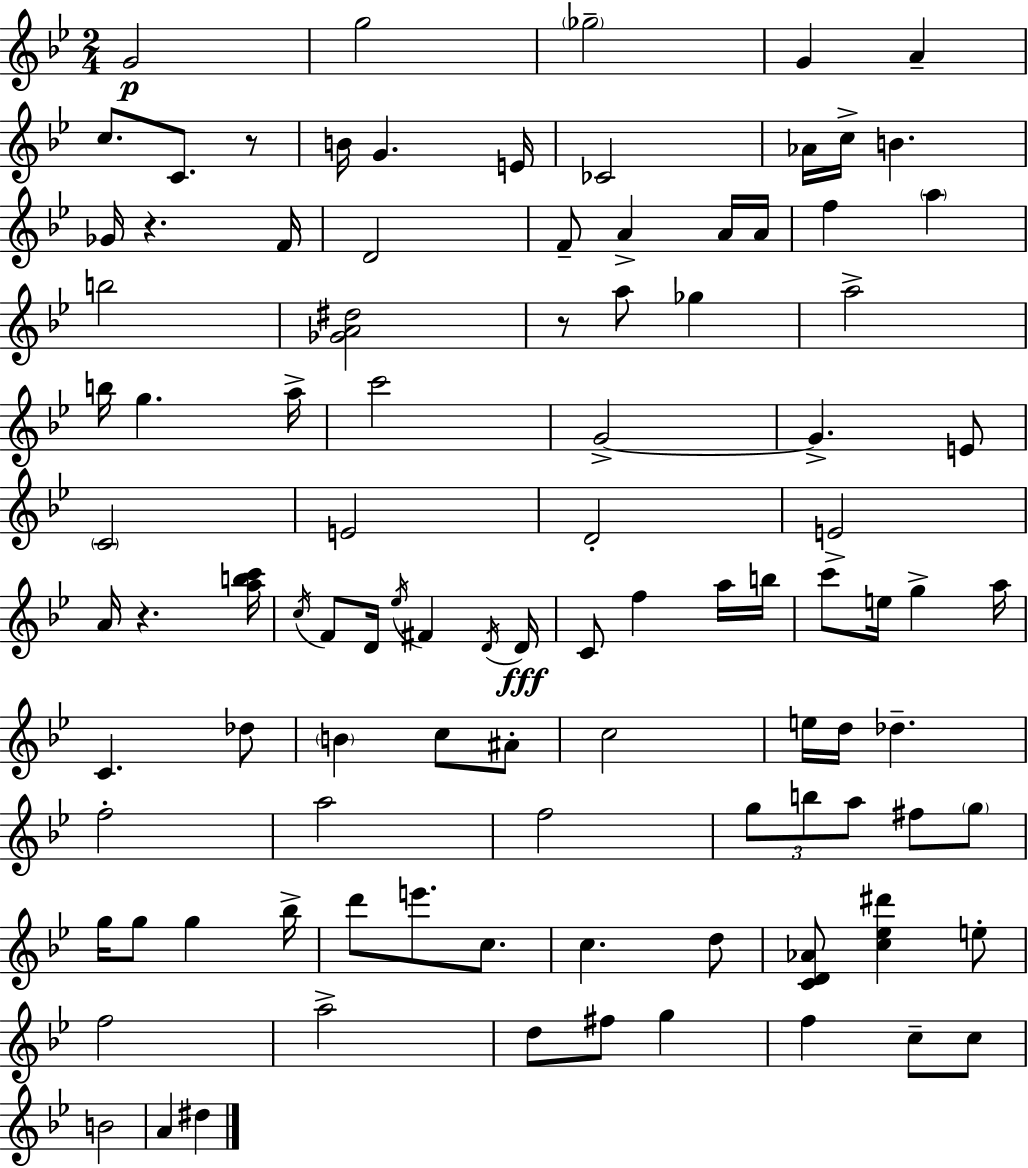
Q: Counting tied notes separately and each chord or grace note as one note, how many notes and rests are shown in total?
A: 100